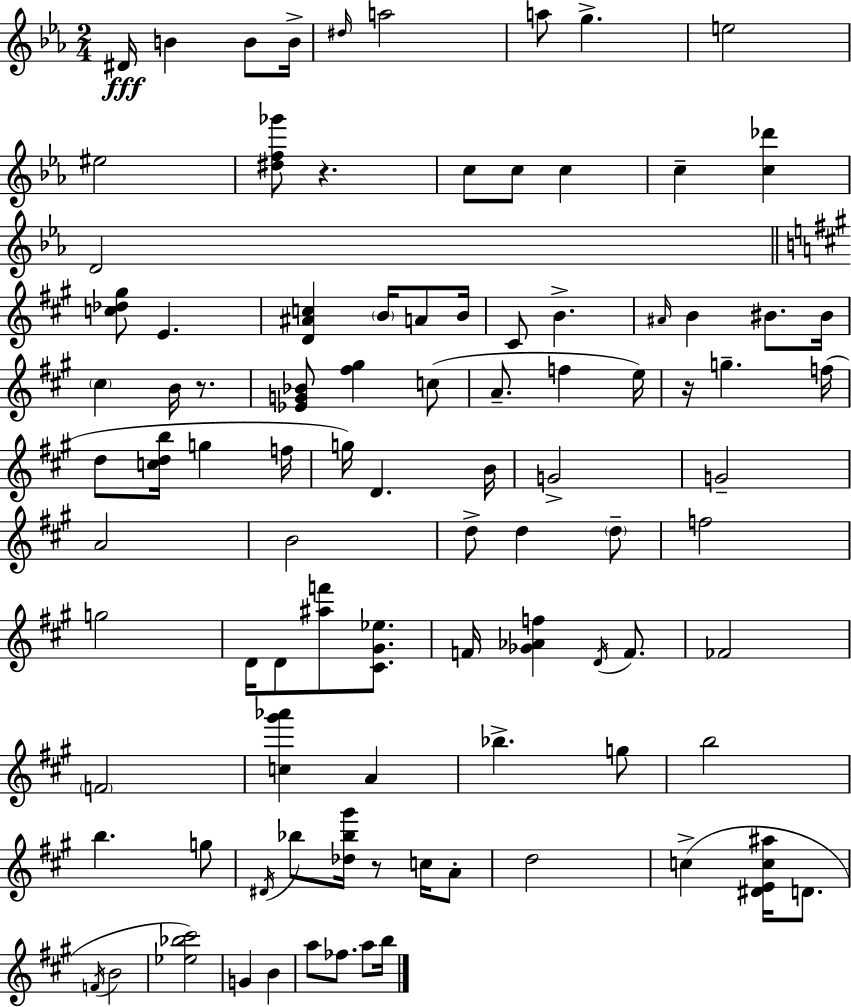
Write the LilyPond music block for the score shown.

{
  \clef treble
  \numericTimeSignature
  \time 2/4
  \key ees \major
  dis'16\fff b'4 b'8 b'16-> | \grace { dis''16 } a''2 | a''8 g''4.-> | e''2 | \break eis''2 | <dis'' f'' ges'''>8 r4. | c''8 c''8 c''4 | c''4-- <c'' des'''>4 | \break d'2 | \bar "||" \break \key a \major <c'' des'' gis''>8 e'4. | <d' ais' c''>4 \parenthesize b'16 a'8 b'16 | cis'8 b'4.-> | \grace { ais'16 } b'4 bis'8. bis'16 | \break \parenthesize cis''4 b'16 r8. | <ees' g' bes'>8 <fis'' gis''>4 c''8( | a'8.-- f''4 e''16) | r16 g''4.-- f''16( | \break d''8 <c'' d'' b''>16 g''4 f''16 | g''16) d'4. b'16 | g'2-> | g'2-- | \break a'2 | b'2 | d''8-> d''4 \parenthesize d''8-- | f''2 | \break g''2 | d'16 d'8 <ais'' f'''>8 <cis' gis' ees''>8. | f'16 <ges' aes' f''>4 \acciaccatura { d'16 } f'8. | fes'2 | \break \parenthesize f'2 | <c'' gis''' aes'''>4 a'4 | bes''4.-> g''8 | b''2 | \break b''4. g''8 | \acciaccatura { dis'16 } bes''8 <des'' bes'' gis'''>16 r8 c''16 a'8-. | d''2 | c''4->( <dis' e' c'' ais''>16 d'8. | \break \acciaccatura { f'16 } b'2 | <ees'' bes'' cis'''>2) | g'4 b'4 | a''8 fes''8. a''8 b''16 | \break \bar "|."
}